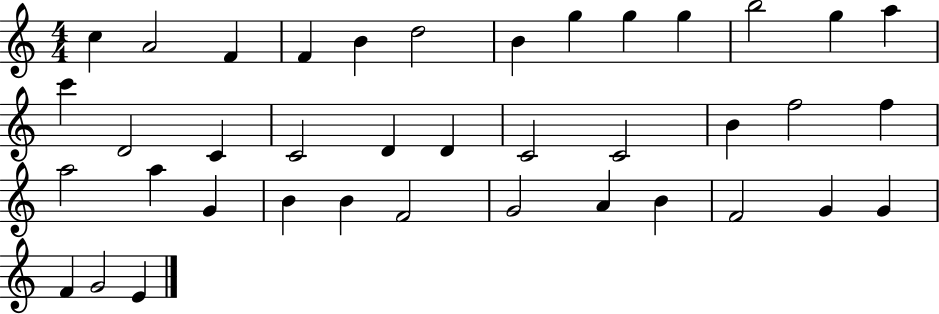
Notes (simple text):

C5/q A4/h F4/q F4/q B4/q D5/h B4/q G5/q G5/q G5/q B5/h G5/q A5/q C6/q D4/h C4/q C4/h D4/q D4/q C4/h C4/h B4/q F5/h F5/q A5/h A5/q G4/q B4/q B4/q F4/h G4/h A4/q B4/q F4/h G4/q G4/q F4/q G4/h E4/q